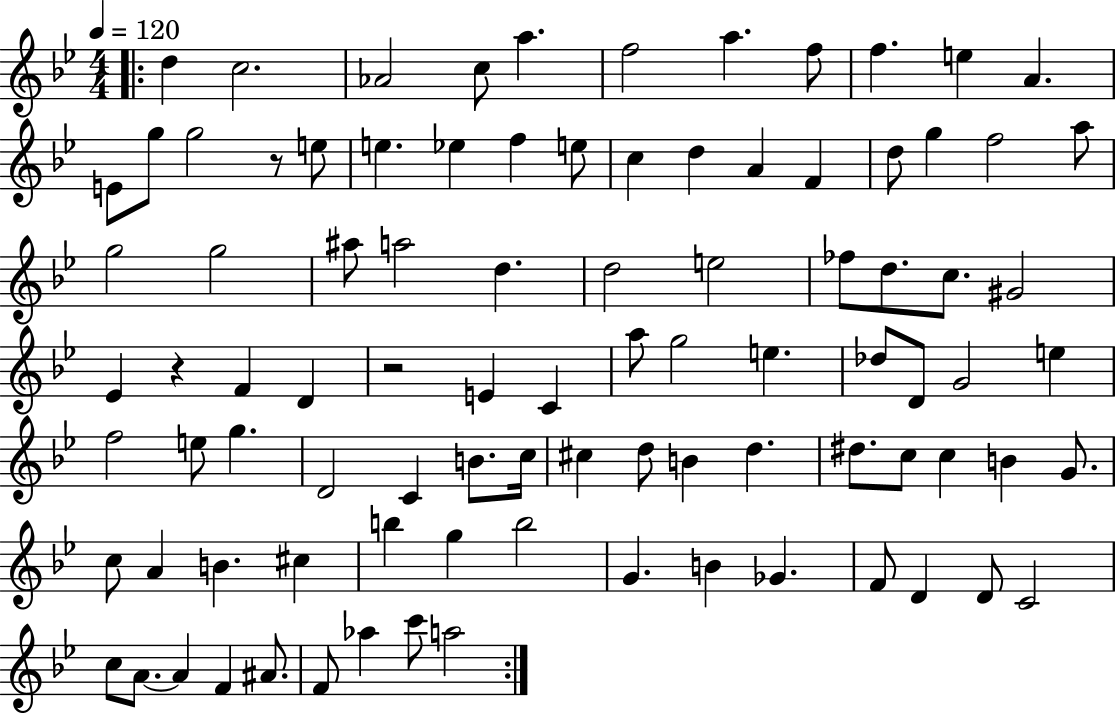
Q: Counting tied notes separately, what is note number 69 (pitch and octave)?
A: B4